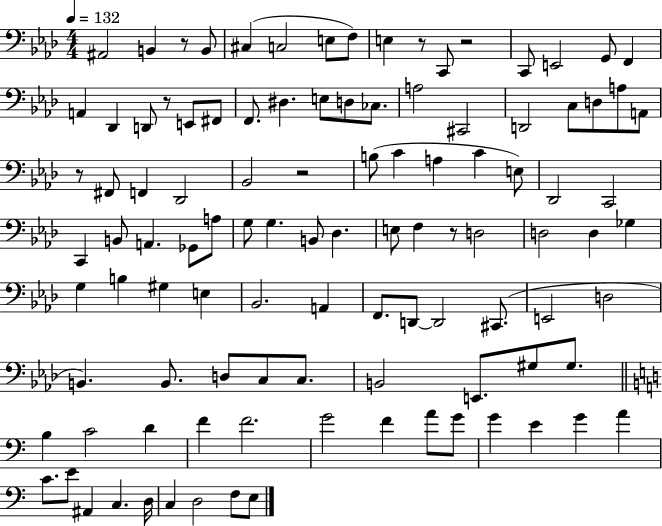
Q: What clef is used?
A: bass